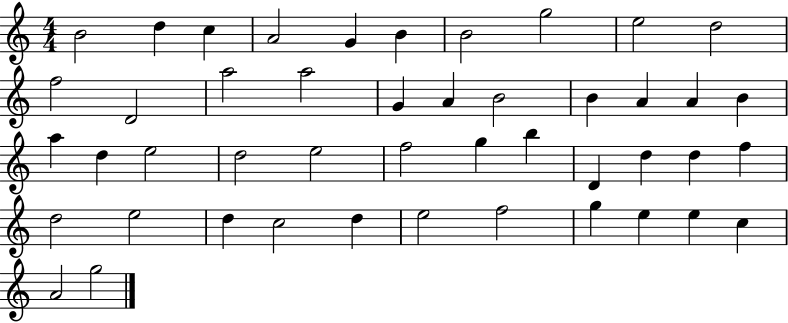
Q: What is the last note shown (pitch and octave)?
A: G5